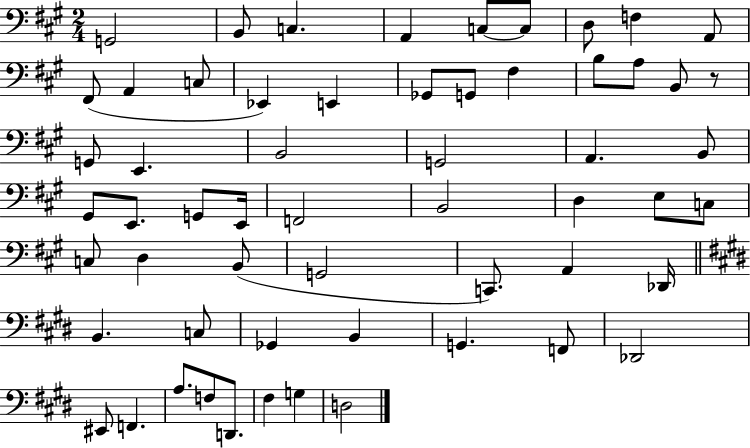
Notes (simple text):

G2/h B2/e C3/q. A2/q C3/e C3/e D3/e F3/q A2/e F#2/e A2/q C3/e Eb2/q E2/q Gb2/e G2/e F#3/q B3/e A3/e B2/e R/e G2/e E2/q. B2/h G2/h A2/q. B2/e G#2/e E2/e. G2/e E2/s F2/h B2/h D3/q E3/e C3/e C3/e D3/q B2/e G2/h C2/e. A2/q Db2/s B2/q. C3/e Gb2/q B2/q G2/q. F2/e Db2/h E#2/e F2/q. A3/e. F3/e D2/e. F#3/q G3/q D3/h